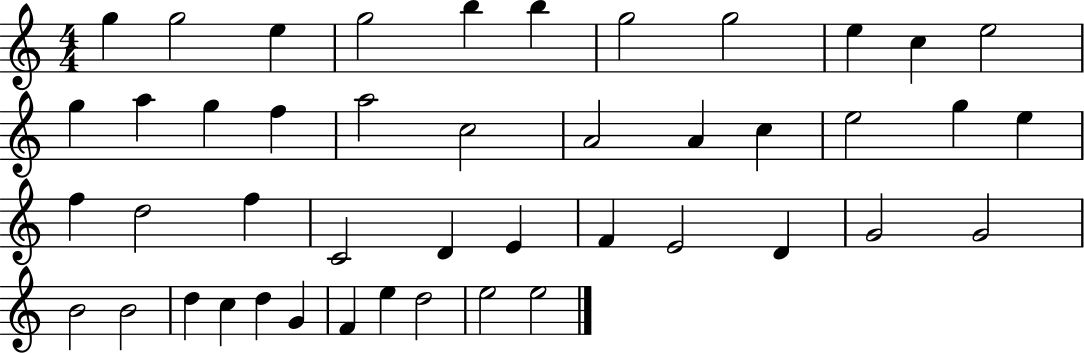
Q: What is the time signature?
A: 4/4